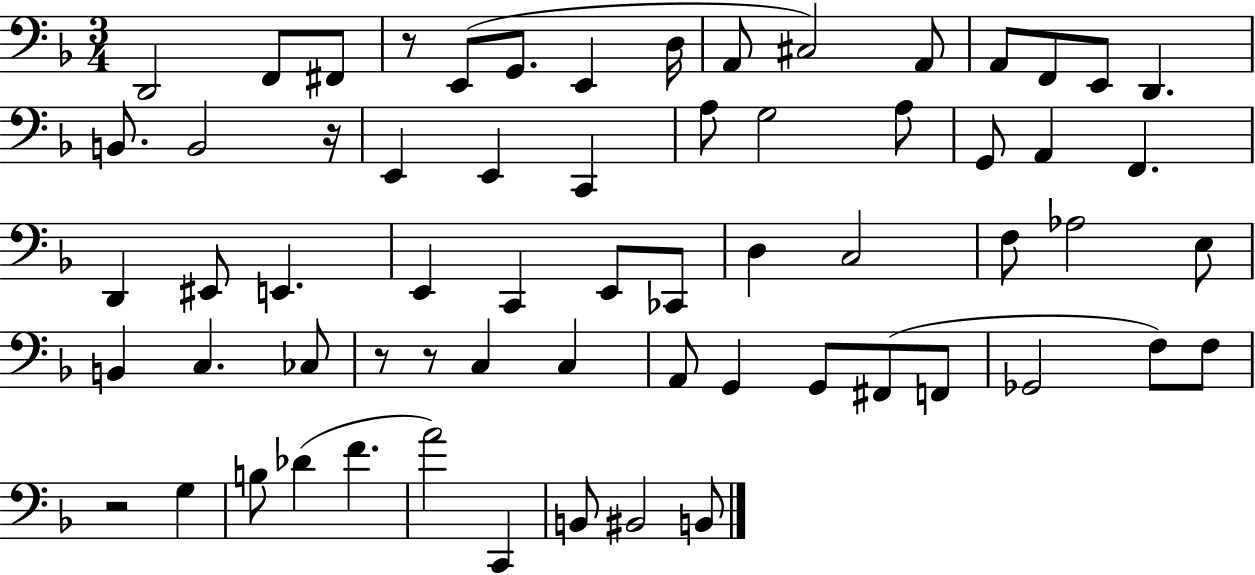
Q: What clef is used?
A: bass